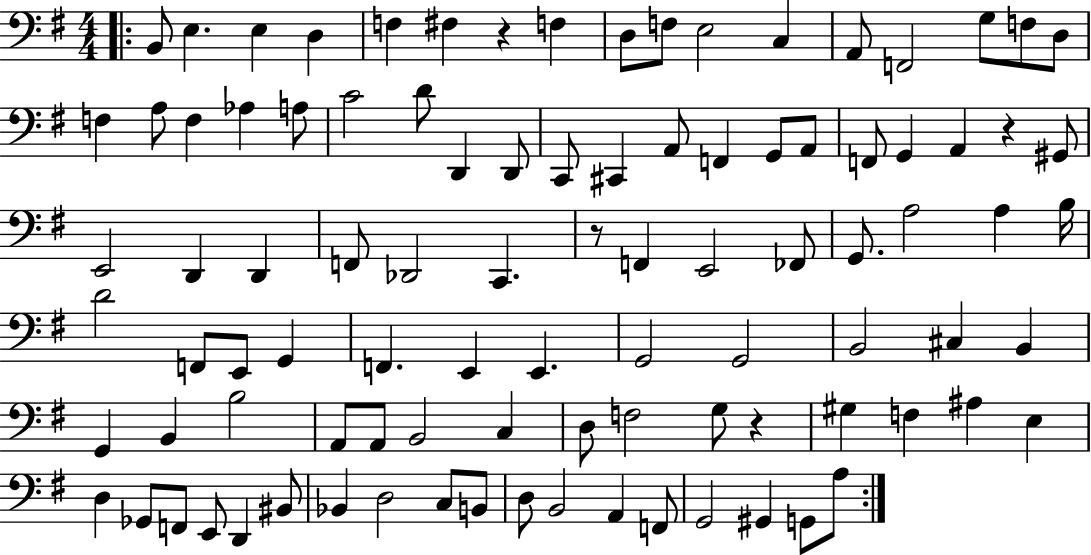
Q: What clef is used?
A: bass